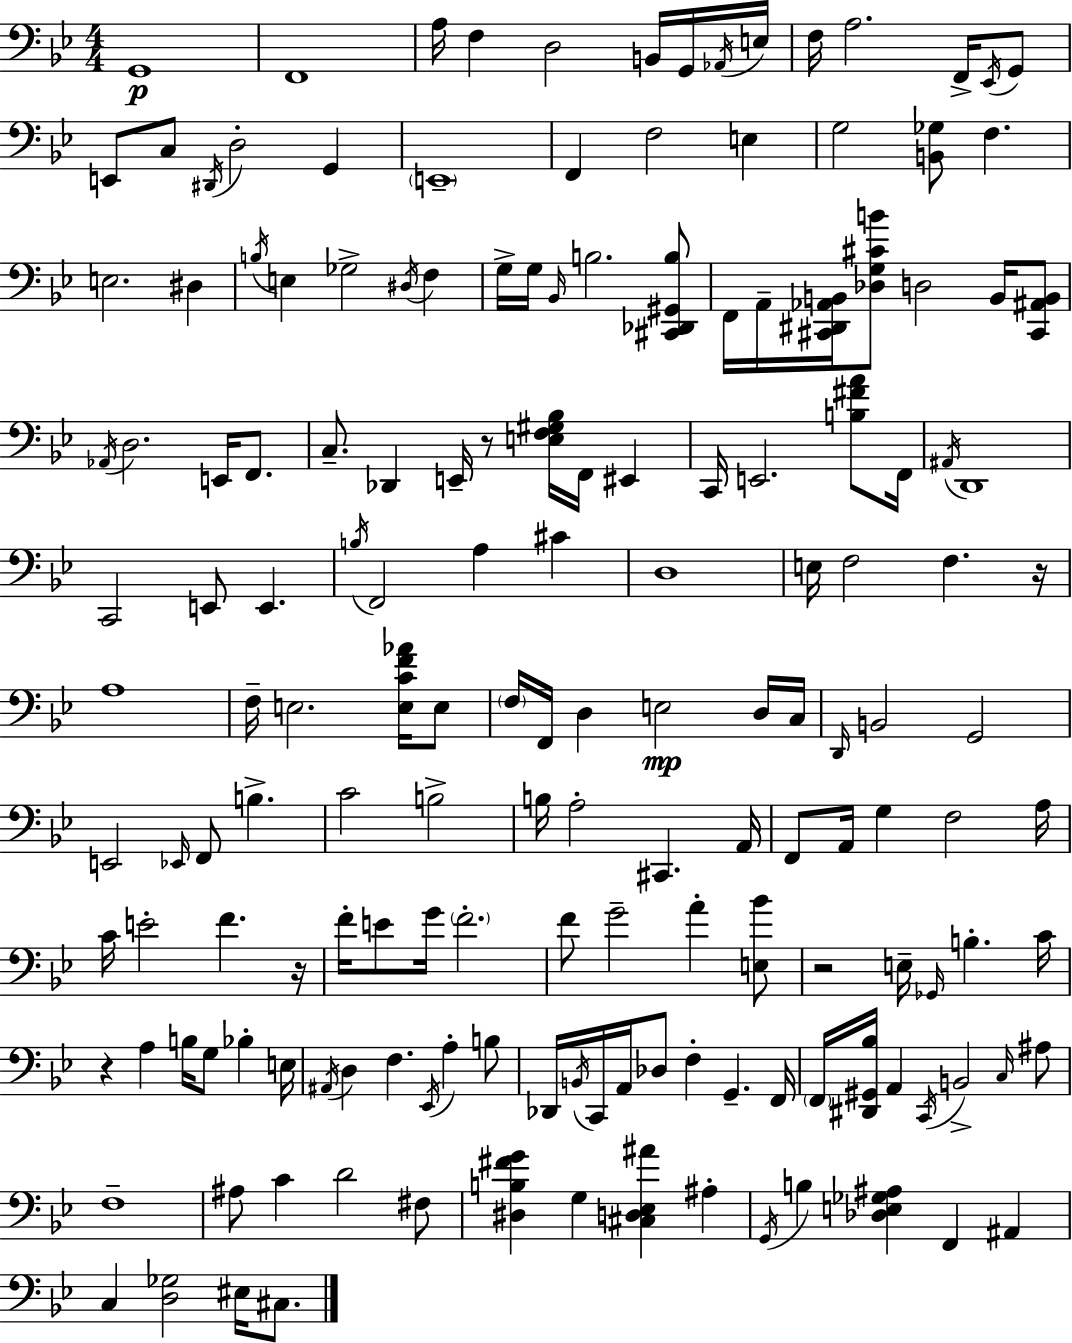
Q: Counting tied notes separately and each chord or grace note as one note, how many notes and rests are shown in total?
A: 165